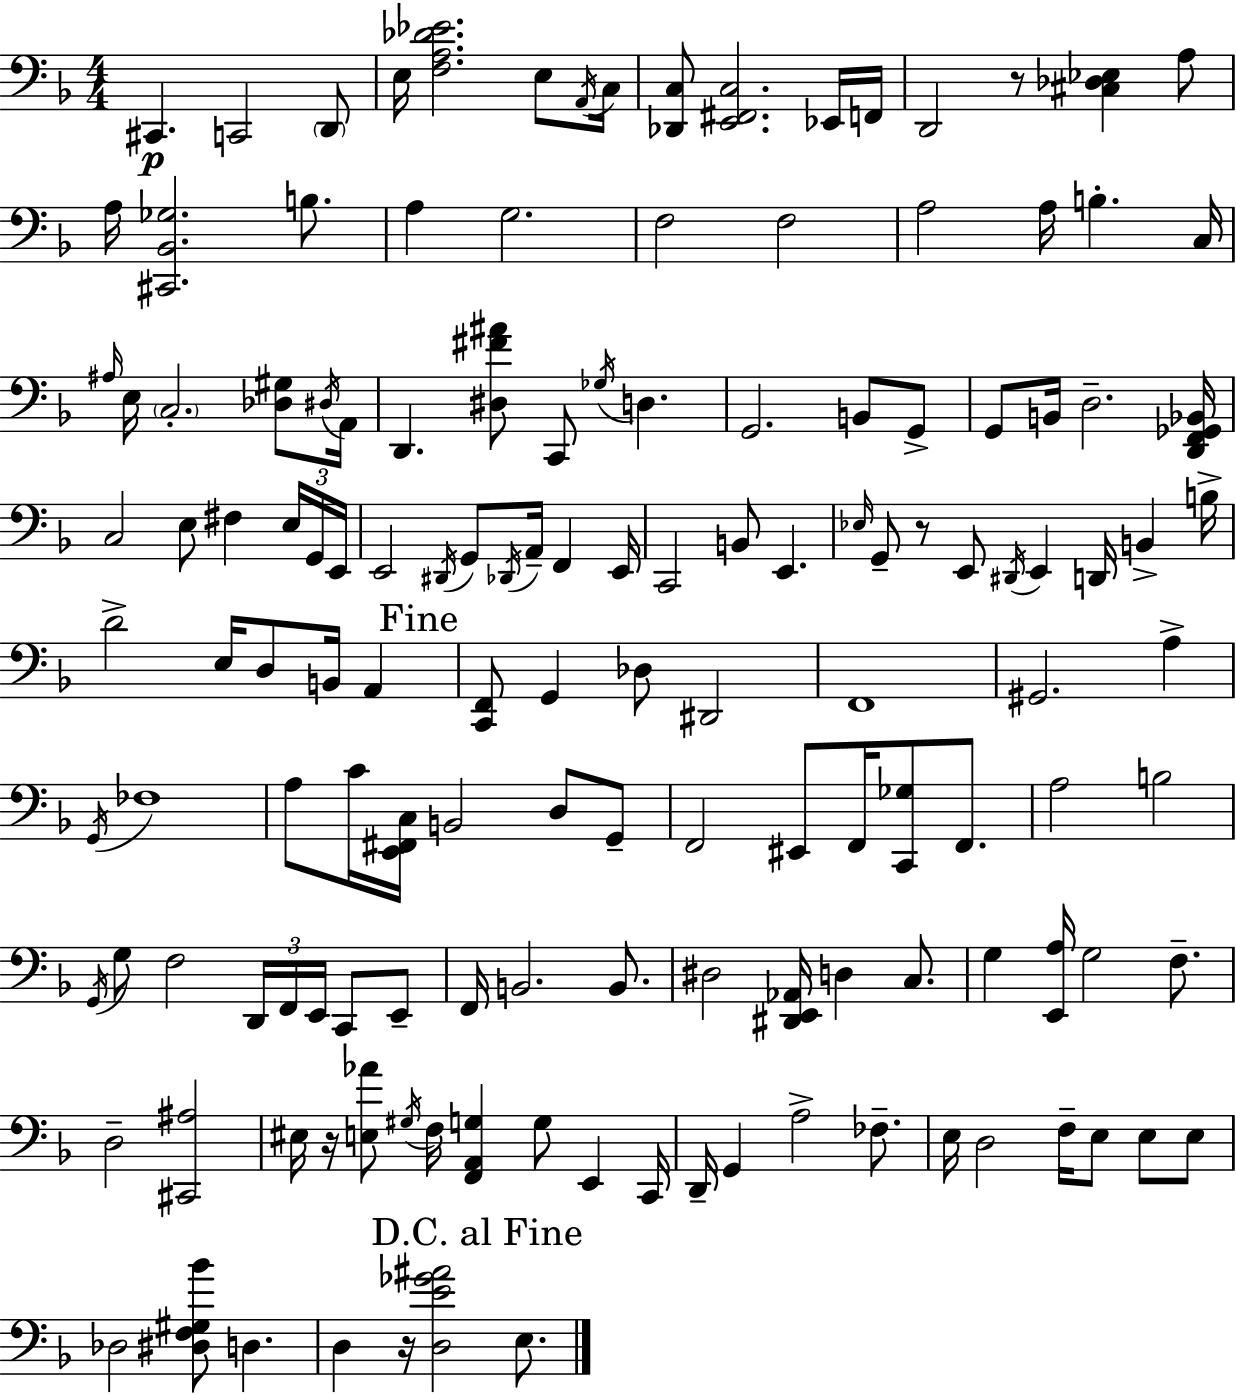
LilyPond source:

{
  \clef bass
  \numericTimeSignature
  \time 4/4
  \key d \minor
  cis,4.\p c,2 \parenthesize d,8 | e16 <f a des' ees'>2. e8 \acciaccatura { a,16 } c16 | <des, c>8 <e, fis, c>2. ees,16 f,16 | d,2 r8 <cis des ees>4 a8 | \break a16 <cis, bes, ges>2. b8. | a4 g2. | f2 f2 | a2 a16 b4.-. c16 | \break \grace { ais16 } e16 \parenthesize c2.-. <des gis>8 \acciaccatura { dis16 } a,16 | d,4. <dis fis' ais'>8 c,8 \acciaccatura { ges16 } d4. | g,2. b,8 g,8-> | g,8 b,16 d2.-- <d, f, ges, bes,>16 | \break c2 e8 fis4 \tuplet 3/2 { e16 g,16 e,16 } | e,2 \acciaccatura { dis,16 } g,8 \acciaccatura { des,16 } a,16-- f,4 e,16 | c,2 b,8 e,4. | \grace { ees16 } g,8-- r8 e,8 \acciaccatura { dis,16 } e,4 d,16 b,4-> b16-> | \break d'2-> e16 d8 b,16 a,4 | \once \override Score.RehearsalMark.break-visibility = #begin-of-line-invisible \once \override Score.RehearsalMark.self-alignment-X = #RIGHT \mark "Fine" <c, f,>8 g,4 des8 dis,2 | f,1 | gis,2. a4-> | \break \acciaccatura { g,16 } fes1 | a8 c'16 <e, fis, c>16 b,2 d8 g,8-- | f,2 eis,8 f,16 <c, ges>8 f,8. | a2 b2 | \break \acciaccatura { g,16 } g8 f2 \tuplet 3/2 { d,16 f,16 e,16 } c,8 e,8-- | f,16 b,2. b,8. | dis2 <dis, e, aes,>16 d4 c8. | g4 <e, a>16 g2 f8.-- | \break d2-- <cis, ais>2 | eis16 r16 <e aes'>8 \acciaccatura { gis16 } f16 <f, a, g>4 g8 e,4 c,16 | d,16-- g,4 a2-> fes8.-- | e16 d2 f16-- e8 e8 e8 | \break des2 <dis f gis bes'>8 d4. | d4 r16 <d e' ges' ais'>2 e8. | \once \override Score.RehearsalMark.break-visibility = #begin-of-line-invisible \once \override Score.RehearsalMark.self-alignment-X = #RIGHT \mark "D.C. al Fine" \bar "|."
}